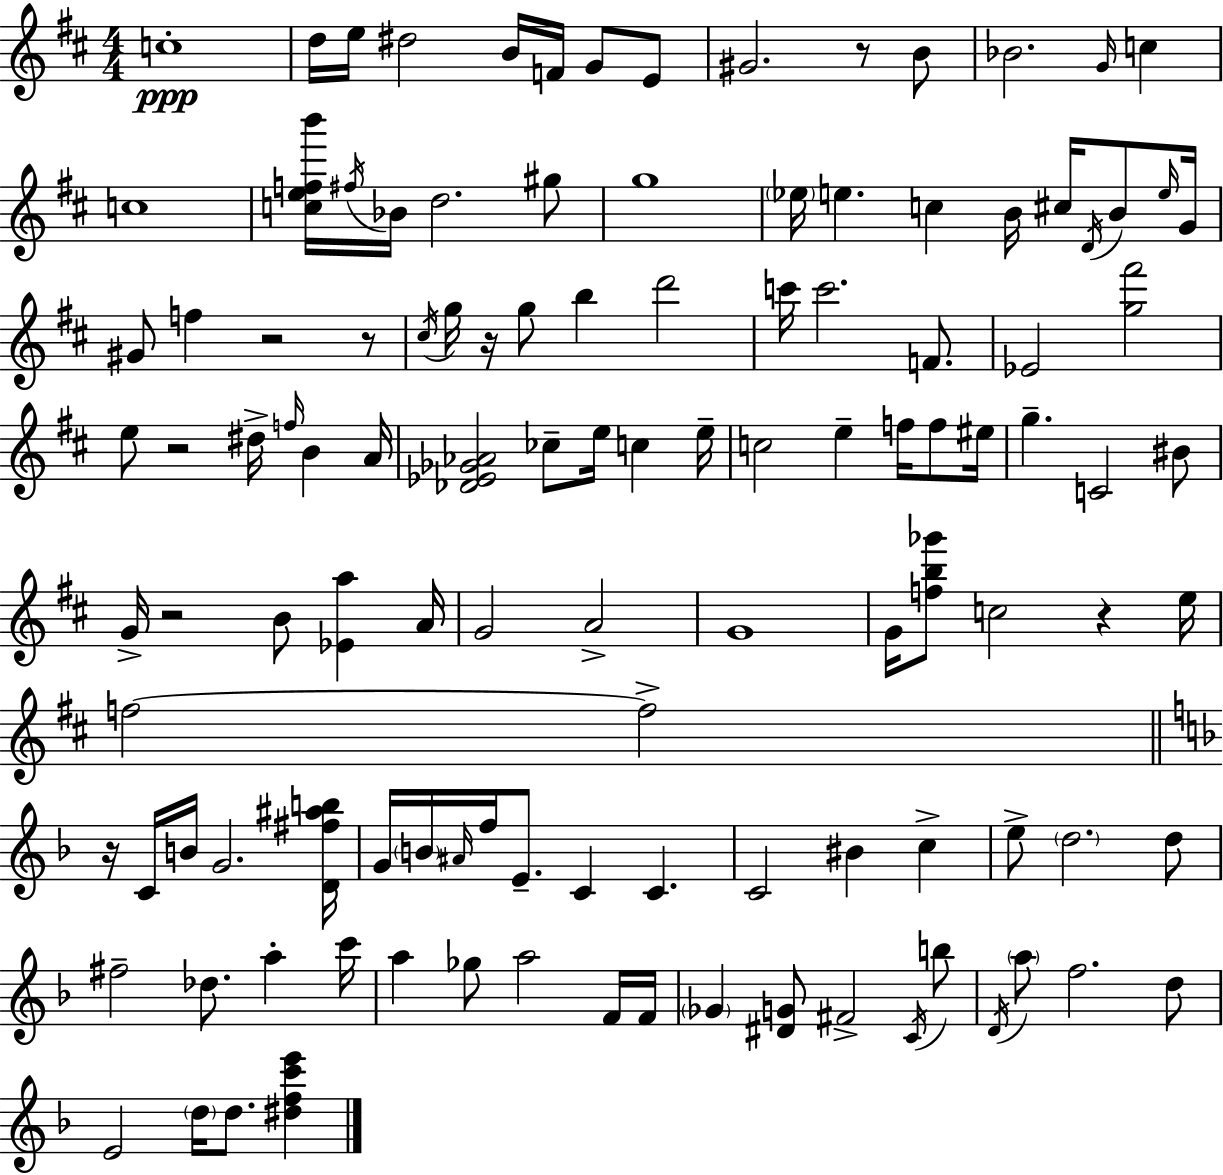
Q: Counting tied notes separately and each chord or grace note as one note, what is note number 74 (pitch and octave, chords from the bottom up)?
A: B4